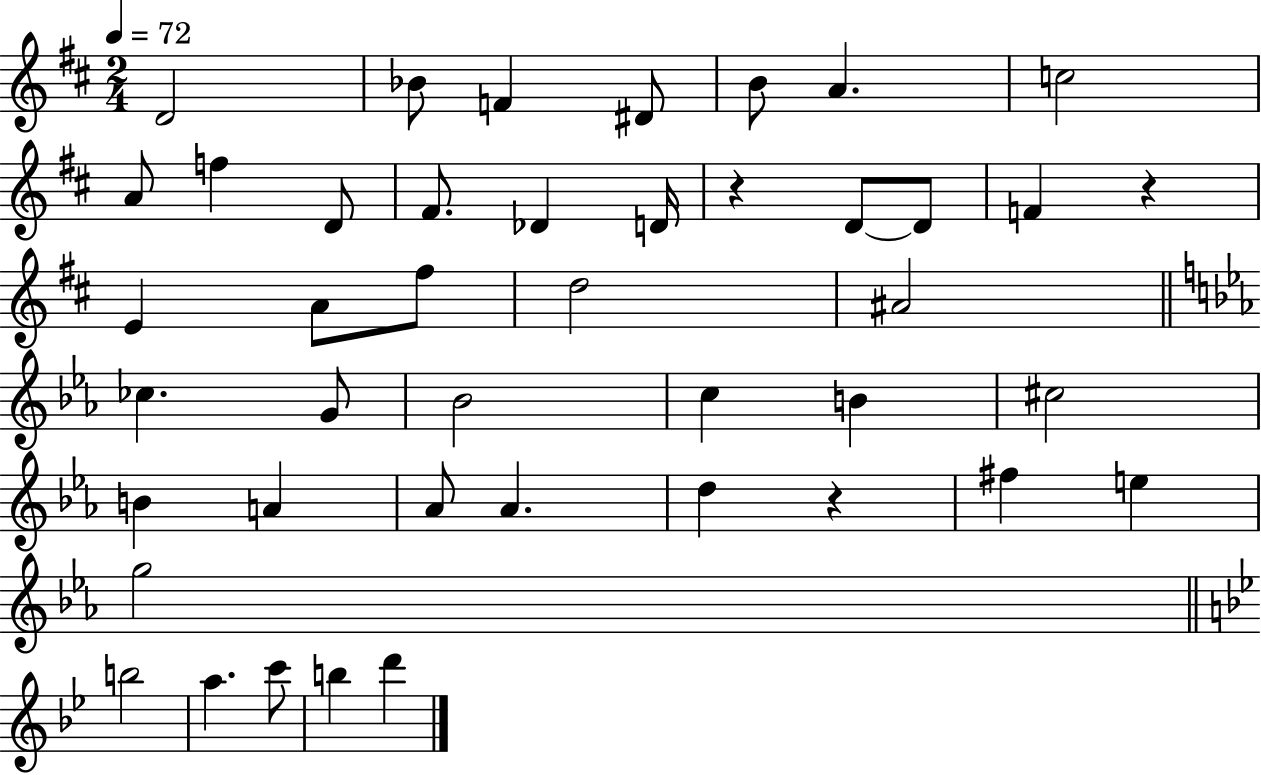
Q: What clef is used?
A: treble